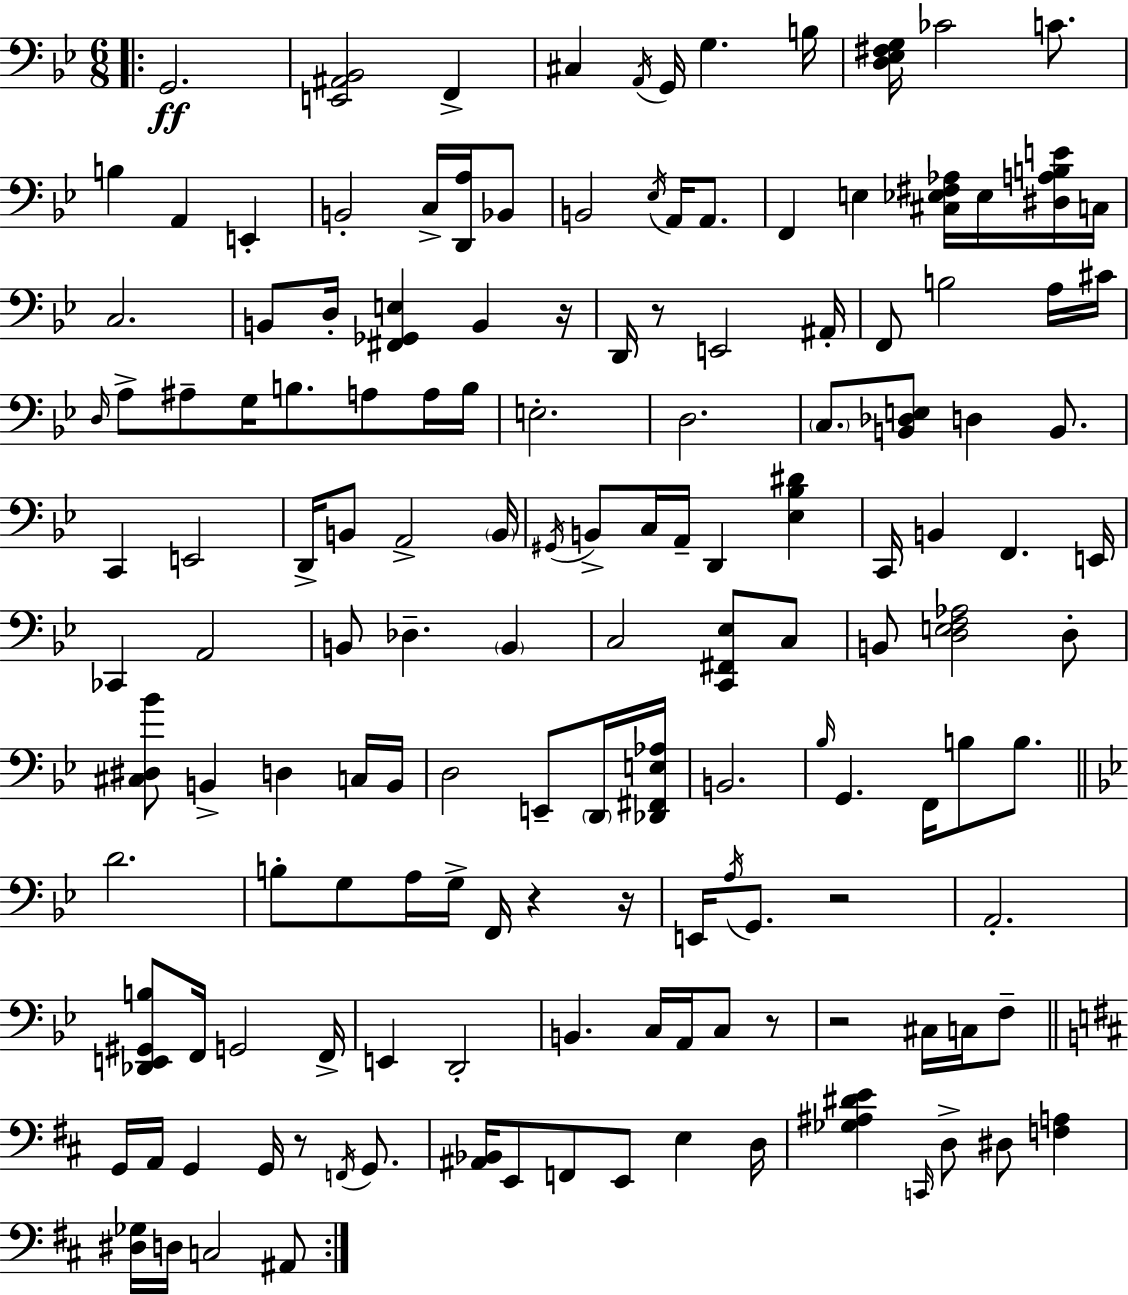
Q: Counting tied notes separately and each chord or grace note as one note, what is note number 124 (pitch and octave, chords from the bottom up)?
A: F2